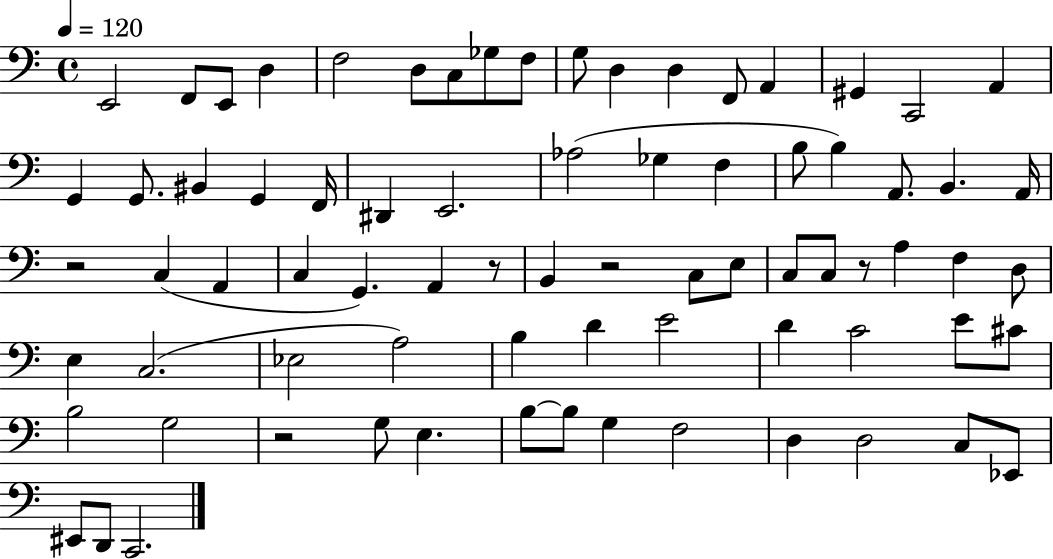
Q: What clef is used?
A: bass